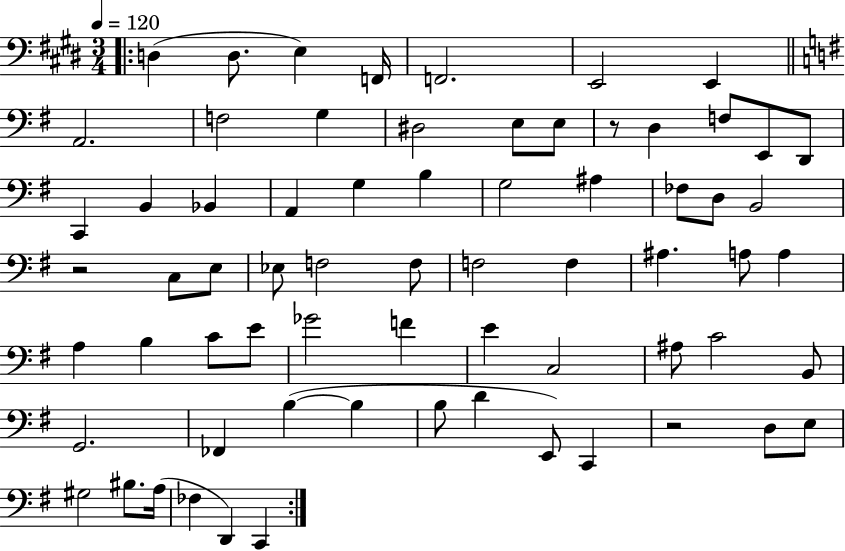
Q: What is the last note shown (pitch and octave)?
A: C2